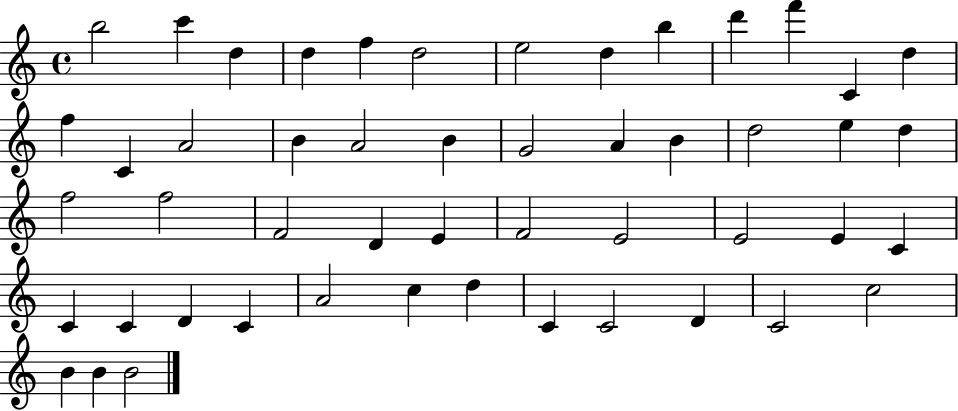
{
  \clef treble
  \time 4/4
  \defaultTimeSignature
  \key c \major
  b''2 c'''4 d''4 | d''4 f''4 d''2 | e''2 d''4 b''4 | d'''4 f'''4 c'4 d''4 | \break f''4 c'4 a'2 | b'4 a'2 b'4 | g'2 a'4 b'4 | d''2 e''4 d''4 | \break f''2 f''2 | f'2 d'4 e'4 | f'2 e'2 | e'2 e'4 c'4 | \break c'4 c'4 d'4 c'4 | a'2 c''4 d''4 | c'4 c'2 d'4 | c'2 c''2 | \break b'4 b'4 b'2 | \bar "|."
}